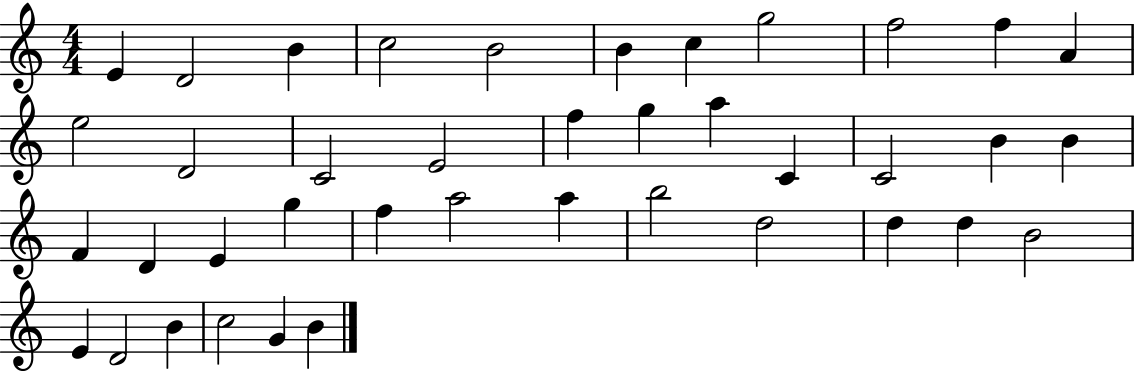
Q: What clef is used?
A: treble